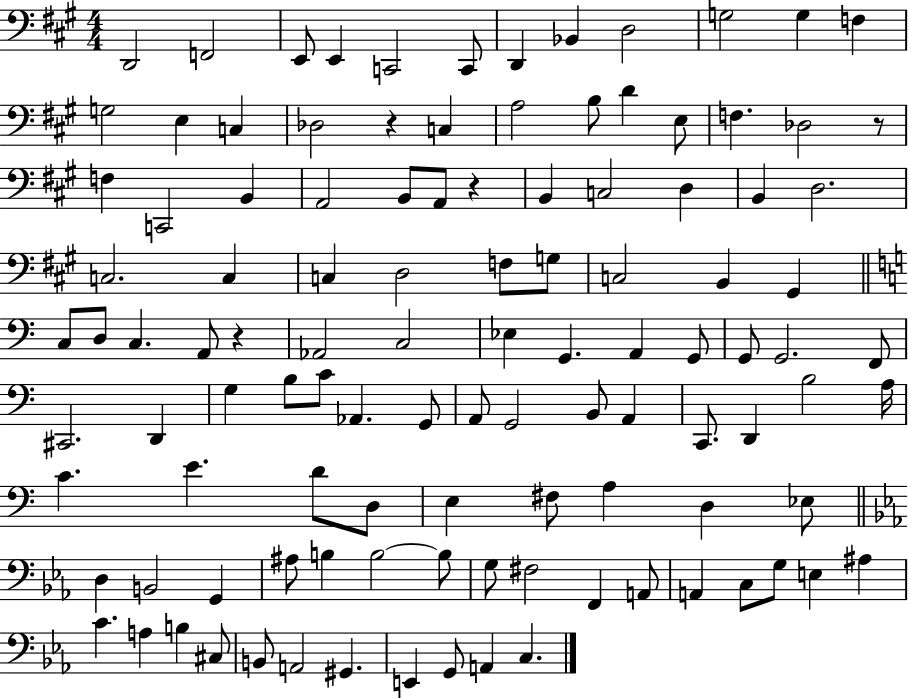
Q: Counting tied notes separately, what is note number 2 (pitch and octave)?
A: F2